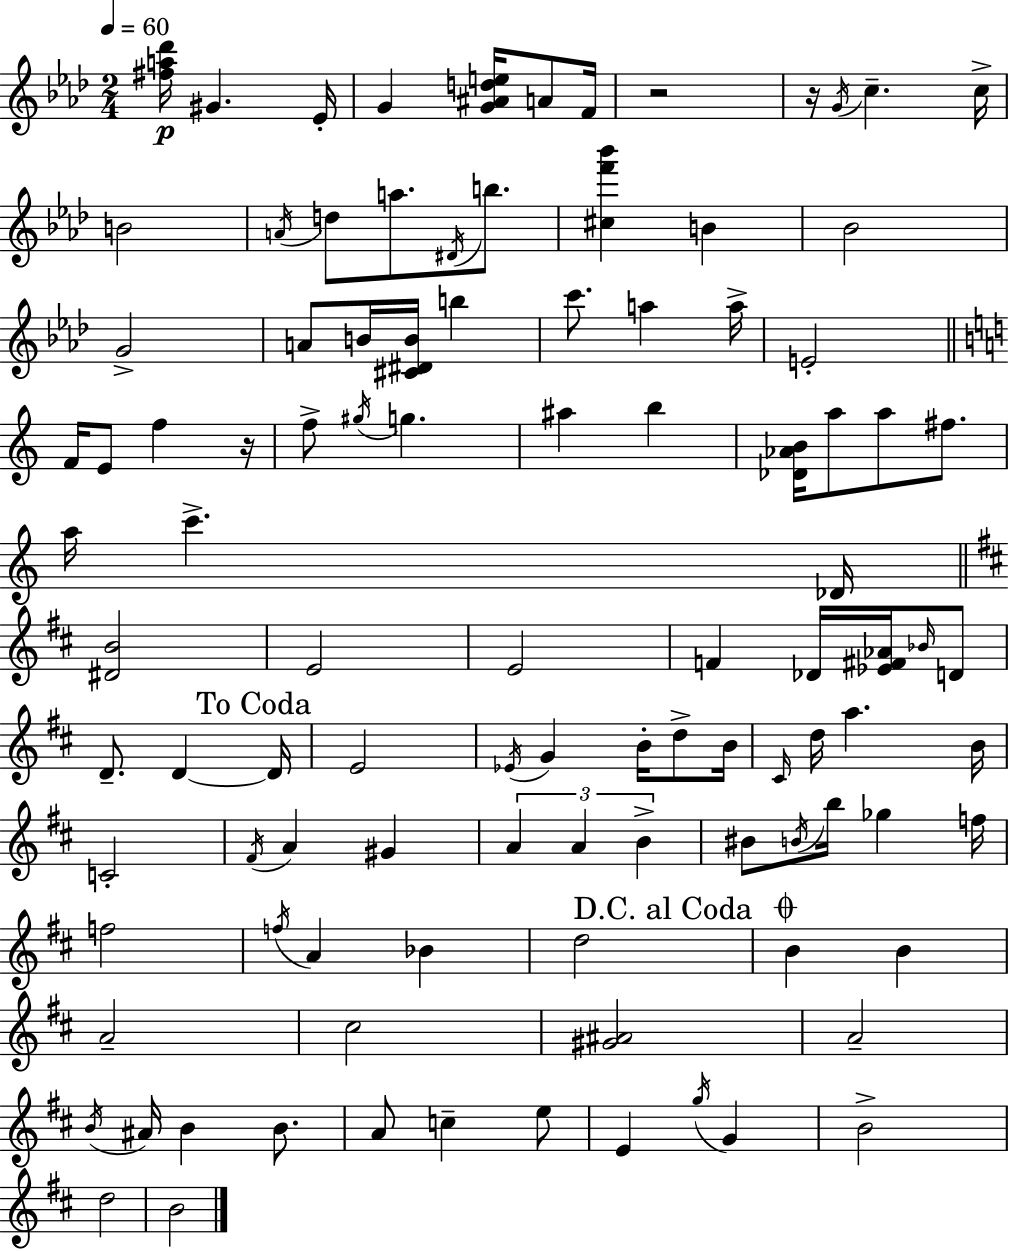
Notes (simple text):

[F#5,A5,Db6]/s G#4/q. Eb4/s G4/q [G4,A#4,D5,E5]/s A4/e F4/s R/h R/s {G4/s} C5/q. C5/s B4/h {A4/s} D5/e A5/e. {D#4/s} B5/e. [C#5,F6,Bb6]/q B4/q Bb4/h G4/h A4/e B4/s [C#4,D#4,B4]/s B5/q C6/e. A5/q A5/s E4/h F4/s E4/e F5/q R/s F5/e {G#5/s} G5/q. A#5/q B5/q [Db4,Ab4,B4]/s A5/e A5/e F#5/e. A5/s C6/q. Db4/s [D#4,B4]/h E4/h E4/h F4/q Db4/s [Eb4,F#4,Ab4]/s {Bb4/s} D4/e D4/e. D4/q D4/s E4/h {Eb4/s} G4/q B4/s D5/e B4/s {C#4/s} D5/s A5/q. B4/s C4/h {F#4/s} A4/q G#4/q 3(A4/q A4/q B4/q) B#4/e {B4/s} B5/s Gb5/q F5/s F5/h {F5/s} A4/q Bb4/q D5/h B4/q B4/q A4/h C#5/h [G#4,A#4]/h A4/h {B4/s} A#4/s B4/q B4/e. A4/e C5/q E5/e E4/q {G5/s} G4/q B4/h D5/h B4/h